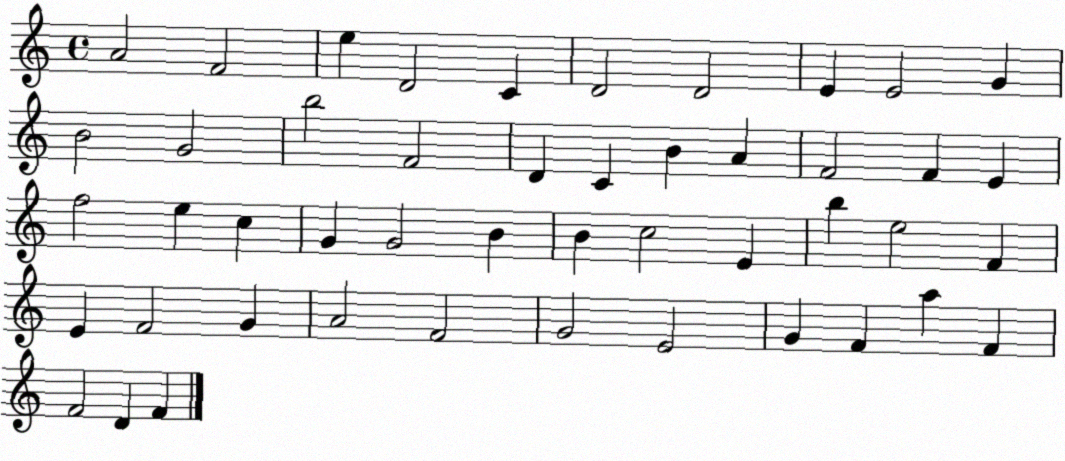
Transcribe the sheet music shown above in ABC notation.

X:1
T:
M:C
L:1/8
K:C
A4 F4 | e2 D4 C2 | D4 D4 | E2 E4 G2 |
B4 G4 | b4 F4 | D2 C2 B2 A2 | F4 F2 E2 |
f4 e2 c2 | G2 G4 B2 | B2 c4 E2 | b2 e4 F2 |
E2 F4 G2 | A4 F4 | G4 E4 | G2 F2 a2 F2 |
F4 D2 F2 |]